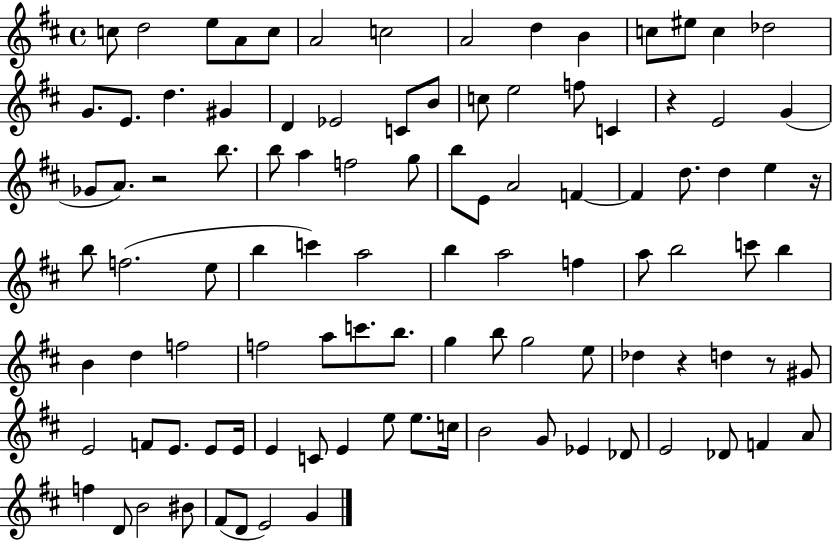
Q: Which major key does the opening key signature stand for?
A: D major